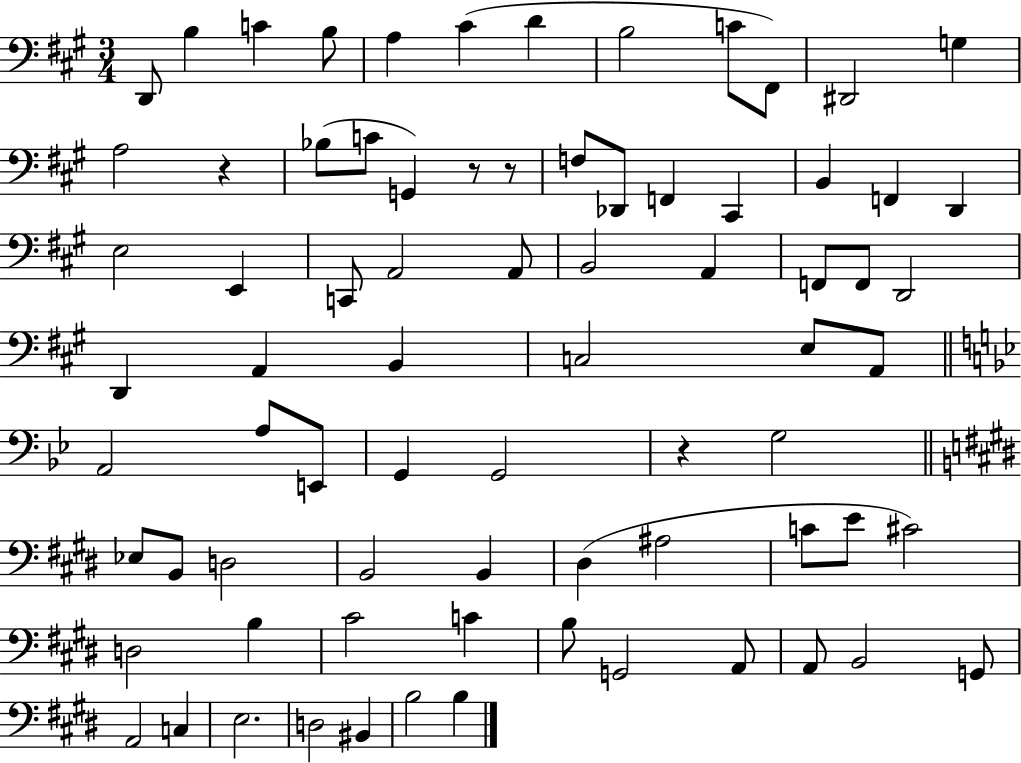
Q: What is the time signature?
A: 3/4